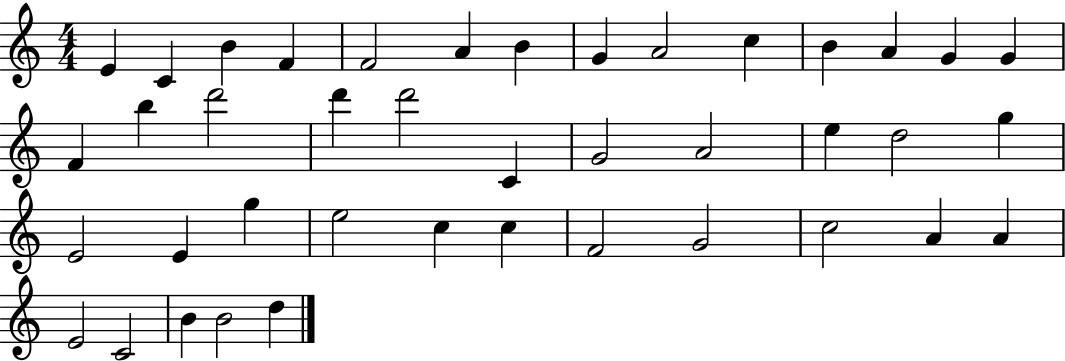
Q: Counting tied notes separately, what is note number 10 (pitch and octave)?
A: C5